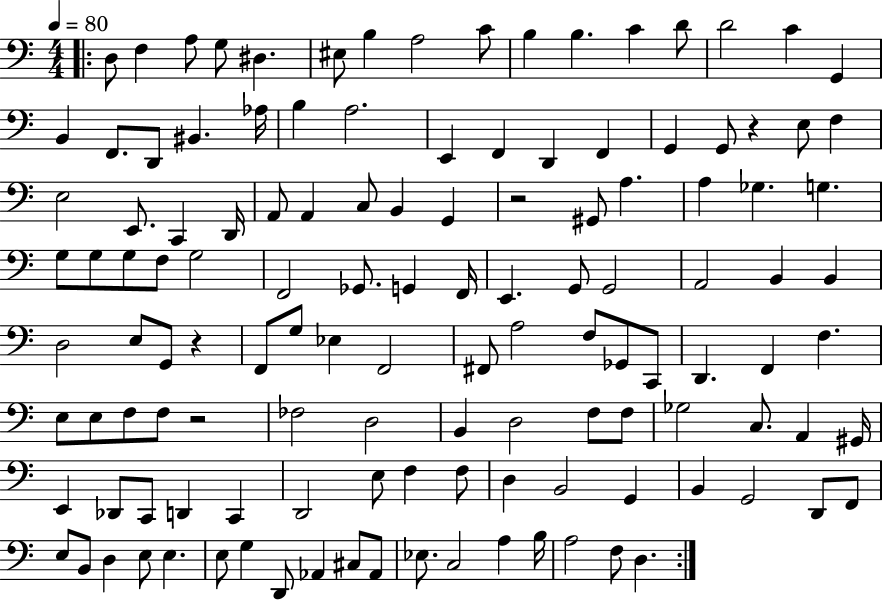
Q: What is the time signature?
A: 4/4